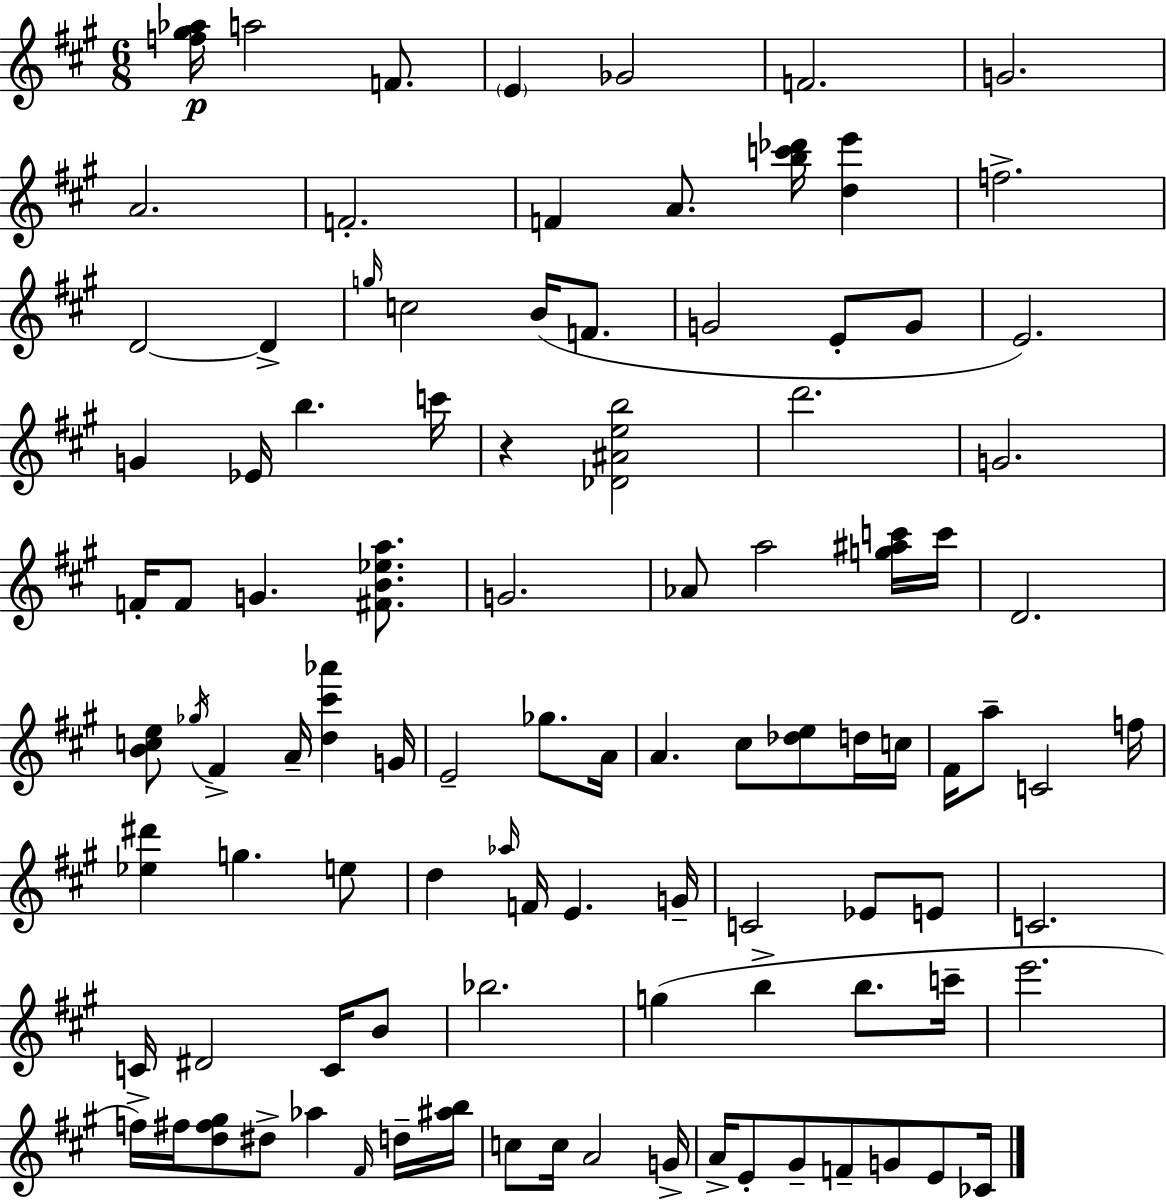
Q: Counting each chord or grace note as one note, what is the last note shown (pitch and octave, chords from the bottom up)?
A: Cb4